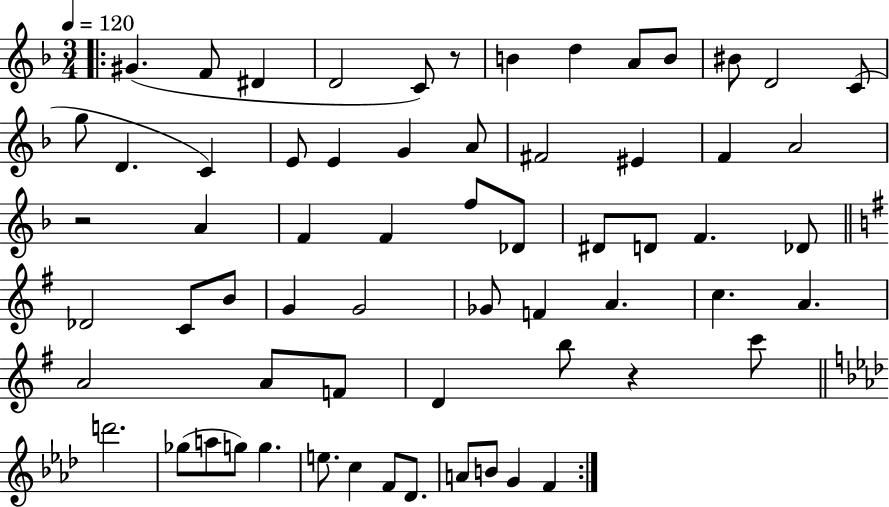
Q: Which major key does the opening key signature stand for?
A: F major